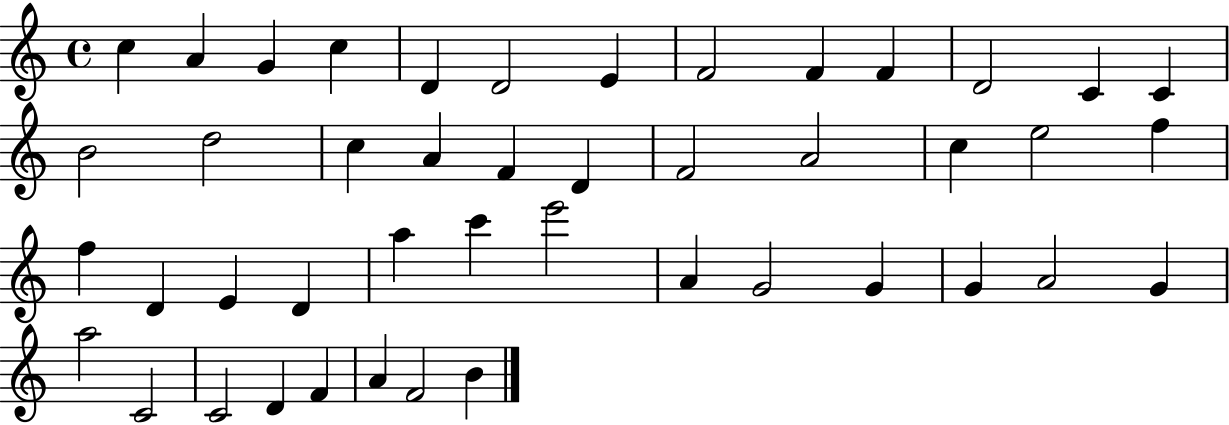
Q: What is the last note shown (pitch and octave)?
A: B4